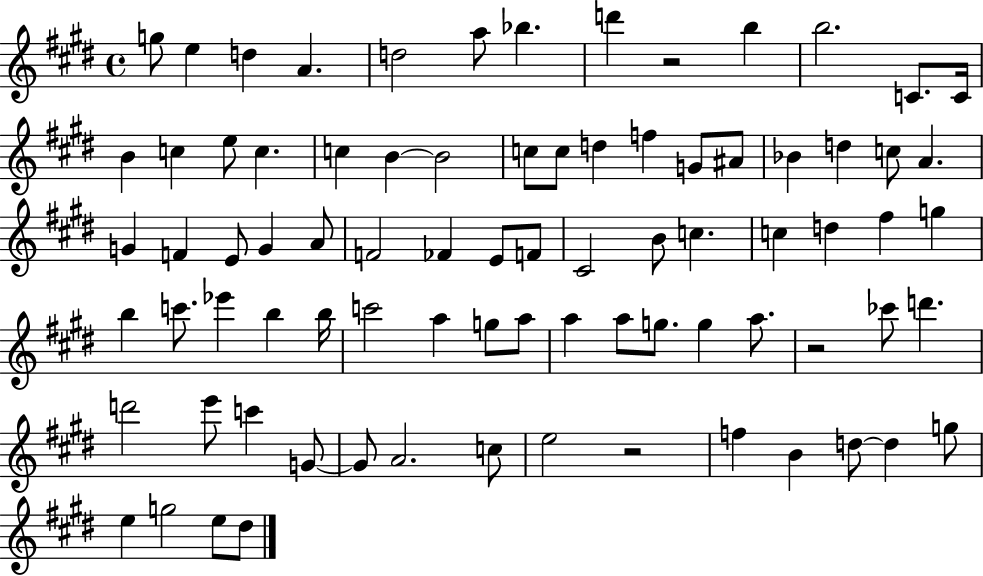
G5/e E5/q D5/q A4/q. D5/h A5/e Bb5/q. D6/q R/h B5/q B5/h. C4/e. C4/s B4/q C5/q E5/e C5/q. C5/q B4/q B4/h C5/e C5/e D5/q F5/q G4/e A#4/e Bb4/q D5/q C5/e A4/q. G4/q F4/q E4/e G4/q A4/e F4/h Fb4/q E4/e F4/e C#4/h B4/e C5/q. C5/q D5/q F#5/q G5/q B5/q C6/e. Eb6/q B5/q B5/s C6/h A5/q G5/e A5/e A5/q A5/e G5/e. G5/q A5/e. R/h Cb6/e D6/q. D6/h E6/e C6/q G4/e G4/e A4/h. C5/e E5/h R/h F5/q B4/q D5/e D5/q G5/e E5/q G5/h E5/e D#5/e